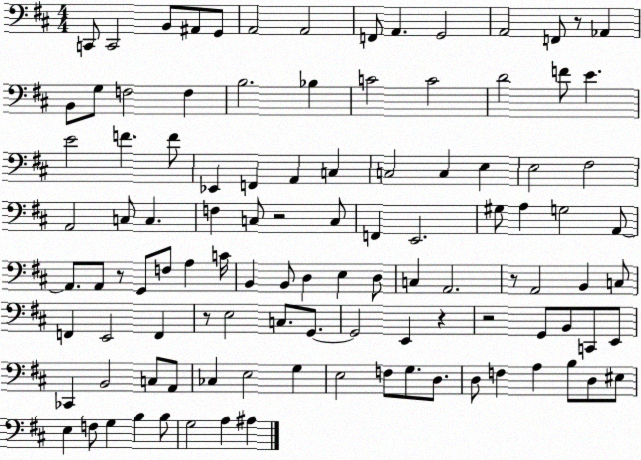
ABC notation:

X:1
T:
M:4/4
L:1/8
K:D clef=bass
=C,, =C,,4 B,, ^A,, G,, | A,,4 A,,4 | =F,, A,,3 G,,4 | A,,4 =F,, z _A,,2 |
B,, G, =F,4 =F,2 | B,6 _B,2 | =C4 =C4 | D4 =F E3 |
E4 =F3 =F | _E,,2 =F,,2 A,,2 =C,2 | =C,4 =C,2 E,2 | E,4 F,4 |
A,,4 =C, =C,3 | =F,2 =C, z4 =C, | =F,,2 E,,6 | ^G, A,2 =G,4 A,,- |
A,,3/2 A,, z G,, =F, A,2 =C/2 | B,,2 B,, D,2 E,2 D, | =C,2 A,,6 | z A,,4 B,,2 =C, |
=F,,2 E,,4 =F,,2 | z E,4 =C,3/2 G,,3/2- | G,,4 E,,2 z2 | z4 G,, B,, =C,, E,, |
_C,,2 B,,4 =C, A,, | _C,2 E,4 G,2 | E,4 =F, G,3/2 D,3/2 | D, =F,2 A,2 B, D, ^E, |
E,2 =F, G,2 B,2 B, | G,4 A,2 ^A,2 |]